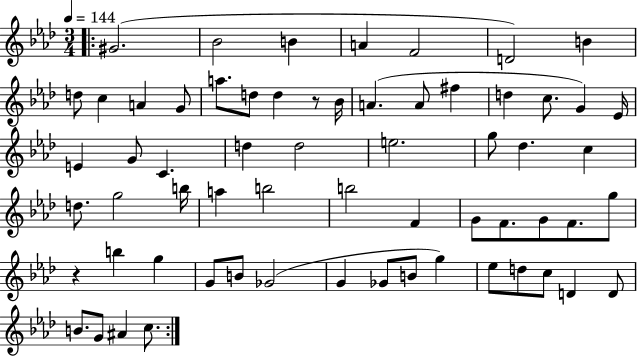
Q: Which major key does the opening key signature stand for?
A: Ab major